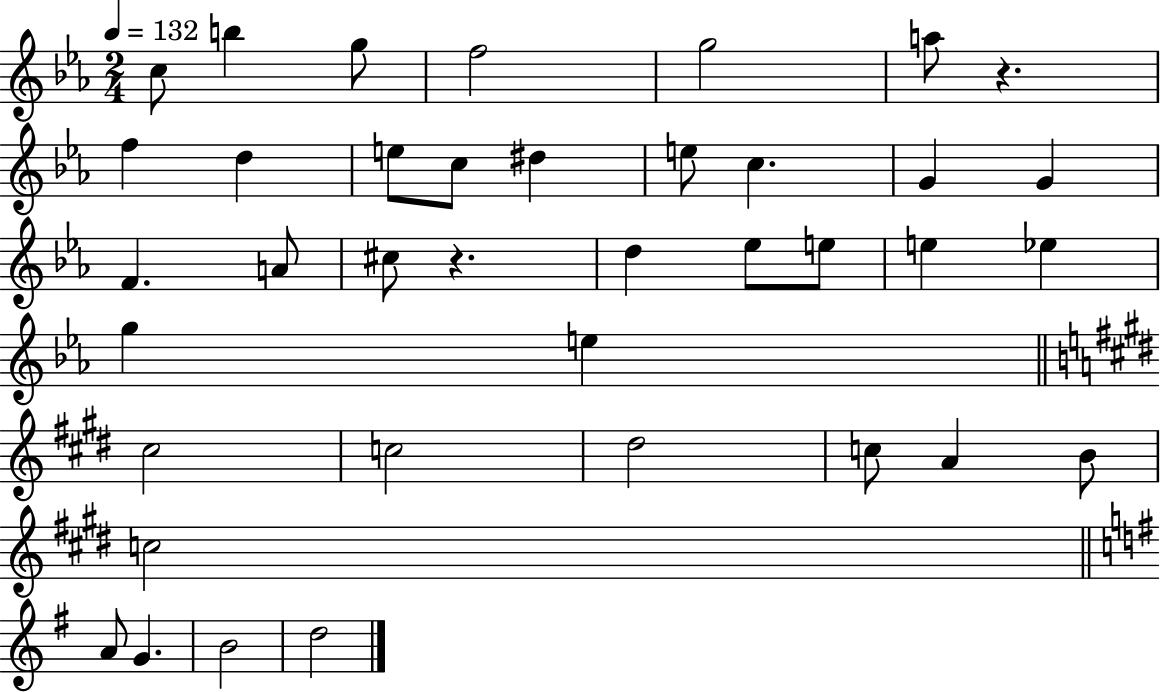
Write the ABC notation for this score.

X:1
T:
M:2/4
L:1/8
Q:1/4=132
K:Eb
c =b2 g | f4 | g4 | =a z3 |
f2 d2 | =e c ^d2 | =e c3 | G2 G2 |
F3 =A | ^c z3 | d2 e =e | =e2 _e2 |
g2 =e2 ||
K:E
c4 | =c4 | d4 | =c A2 B |
=c4 ||
K:Em
A G3 | B4 | d4 |]